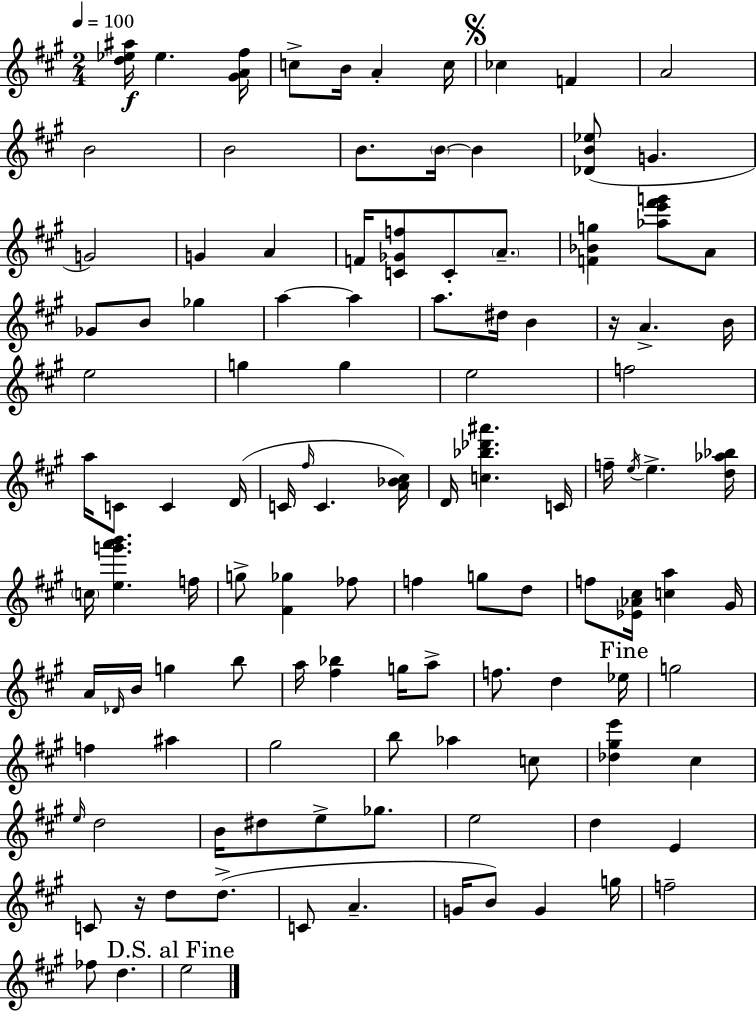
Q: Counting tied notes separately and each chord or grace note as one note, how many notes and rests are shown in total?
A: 115